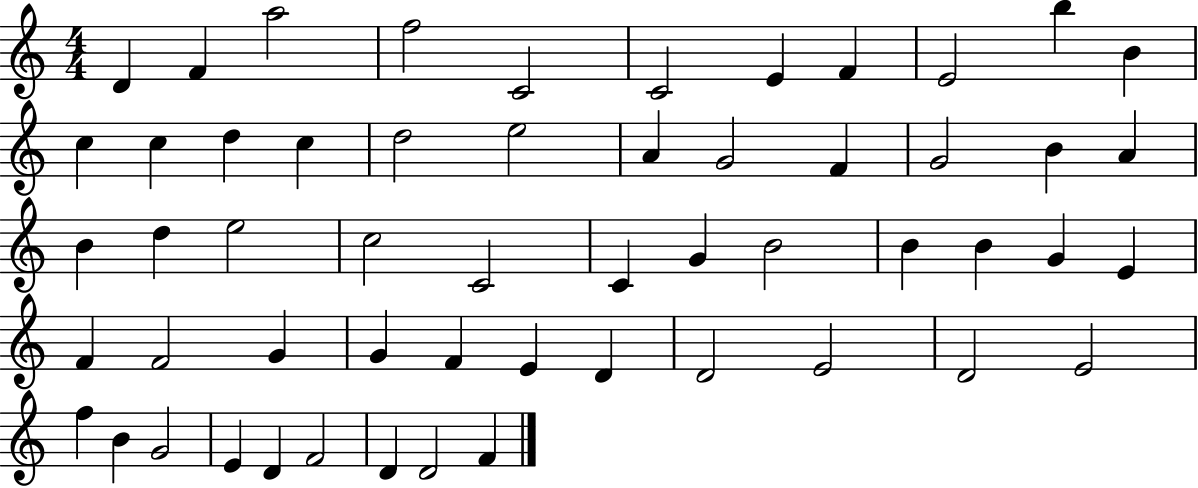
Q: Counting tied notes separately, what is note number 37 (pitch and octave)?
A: F4